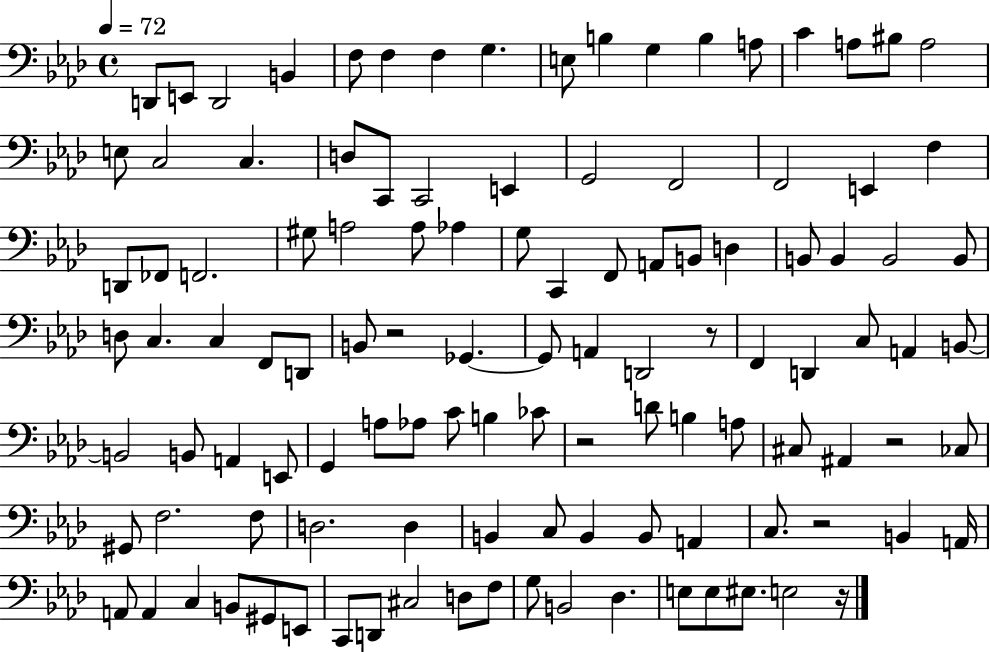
{
  \clef bass
  \time 4/4
  \defaultTimeSignature
  \key aes \major
  \tempo 4 = 72
  d,8 e,8 d,2 b,4 | f8 f4 f4 g4. | e8 b4 g4 b4 a8 | c'4 a8 bis8 a2 | \break e8 c2 c4. | d8 c,8 c,2 e,4 | g,2 f,2 | f,2 e,4 f4 | \break d,8 fes,8 f,2. | gis8 a2 a8 aes4 | g8 c,4 f,8 a,8 b,8 d4 | b,8 b,4 b,2 b,8 | \break d8 c4. c4 f,8 d,8 | b,8 r2 ges,4.~ | ges,8 a,4 d,2 r8 | f,4 d,4 c8 a,4 b,8~ | \break b,2 b,8 a,4 e,8 | g,4 a8 aes8 c'8 b4 ces'8 | r2 d'8 b4 a8 | cis8 ais,4 r2 ces8 | \break gis,8 f2. f8 | d2. d4 | b,4 c8 b,4 b,8 a,4 | c8. r2 b,4 a,16 | \break a,8 a,4 c4 b,8 gis,8 e,8 | c,8 d,8 cis2 d8 f8 | g8 b,2 des4. | e8 e8 eis8. e2 r16 | \break \bar "|."
}